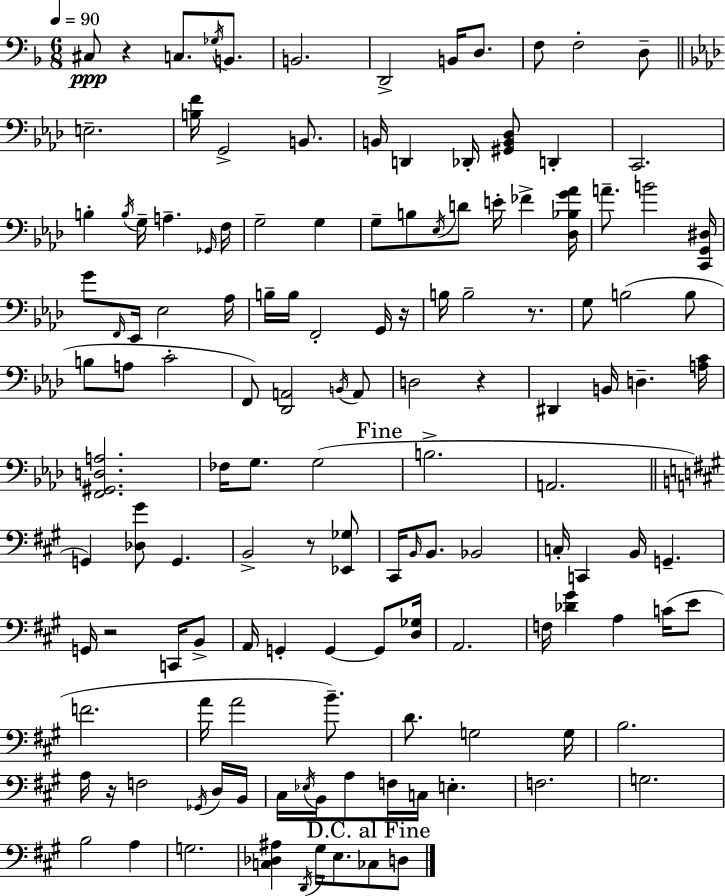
{
  \clef bass
  \numericTimeSignature
  \time 6/8
  \key f \major
  \tempo 4 = 90
  cis8\ppp r4 c8. \acciaccatura { ges16 } b,8. | b,2. | d,2-> b,16 d8. | f8 f2-. d8-- | \break \bar "||" \break \key aes \major e2.-- | <b f'>16 g,2-> b,8. | b,16 d,4 des,16-. <gis, b, des>8 d,4-. | c,2. | \break b4-. \acciaccatura { b16 } g16-- a4.-- \grace { ges,16 } f16 | g2-- g4 | g8-- b8 \acciaccatura { ees16 } d'8 e'16-. fes'4-> <des bes g' aes'>16 | a'8.-- b'2 <c, g, dis>16 | \break g'8 \grace { f,16 } ees,16 ees2 aes16 | b16-- b16 f,2-. g,16 r16 | b16 b2-- r8. | g8 b2( b8 | \break b8 a8 c'2-. | f,8) <des, a,>2 \acciaccatura { b,16 } a,8 | d2 r4 | dis,4 b,16 d4.-- <a c'>16 | \break <f, gis, d a>2. | fes16 g8. g2( | \once \override Score.RehearsalMark.break-visibility = #begin-of-line-invisible \once \override Score.RehearsalMark.self-alignment-X = #RIGHT \mark "Fine" b2.-> | a,2. | \break \bar "||" \break \key a \major g,4) <des gis'>8 g,4. | b,2-> r8 <ees, ges>8 | cis,16 \grace { b,16 } b,8. bes,2 | c16-. c,4 b,16 g,4.-- | \break g,16 r2 c,16 b,8-> | a,16 g,4-. g,4~ g,8 <d ges>16 | a,2. | f16 <des' gis'>4 a4 c'16( e'8 | \break f'2. | a'16 a'2 b'8.--) | d'8. g2 g16 | b2. | \break a16 r16 f2 \acciaccatura { ges,16 } d16 b,16 | cis16 \acciaccatura { ees16 } b,16 a8 f16 c16 e4.-. | f2. | g2. | \break b2 a4 | g2. | <c des ais>4 \acciaccatura { d,16 } gis16 e8. ces8 d8 | \once \override Score.RehearsalMark.break-visibility = #begin-of-line-invisible \once \override Score.RehearsalMark.self-alignment-X = #RIGHT \mark "D.C. al Fine" \bar "|."
}